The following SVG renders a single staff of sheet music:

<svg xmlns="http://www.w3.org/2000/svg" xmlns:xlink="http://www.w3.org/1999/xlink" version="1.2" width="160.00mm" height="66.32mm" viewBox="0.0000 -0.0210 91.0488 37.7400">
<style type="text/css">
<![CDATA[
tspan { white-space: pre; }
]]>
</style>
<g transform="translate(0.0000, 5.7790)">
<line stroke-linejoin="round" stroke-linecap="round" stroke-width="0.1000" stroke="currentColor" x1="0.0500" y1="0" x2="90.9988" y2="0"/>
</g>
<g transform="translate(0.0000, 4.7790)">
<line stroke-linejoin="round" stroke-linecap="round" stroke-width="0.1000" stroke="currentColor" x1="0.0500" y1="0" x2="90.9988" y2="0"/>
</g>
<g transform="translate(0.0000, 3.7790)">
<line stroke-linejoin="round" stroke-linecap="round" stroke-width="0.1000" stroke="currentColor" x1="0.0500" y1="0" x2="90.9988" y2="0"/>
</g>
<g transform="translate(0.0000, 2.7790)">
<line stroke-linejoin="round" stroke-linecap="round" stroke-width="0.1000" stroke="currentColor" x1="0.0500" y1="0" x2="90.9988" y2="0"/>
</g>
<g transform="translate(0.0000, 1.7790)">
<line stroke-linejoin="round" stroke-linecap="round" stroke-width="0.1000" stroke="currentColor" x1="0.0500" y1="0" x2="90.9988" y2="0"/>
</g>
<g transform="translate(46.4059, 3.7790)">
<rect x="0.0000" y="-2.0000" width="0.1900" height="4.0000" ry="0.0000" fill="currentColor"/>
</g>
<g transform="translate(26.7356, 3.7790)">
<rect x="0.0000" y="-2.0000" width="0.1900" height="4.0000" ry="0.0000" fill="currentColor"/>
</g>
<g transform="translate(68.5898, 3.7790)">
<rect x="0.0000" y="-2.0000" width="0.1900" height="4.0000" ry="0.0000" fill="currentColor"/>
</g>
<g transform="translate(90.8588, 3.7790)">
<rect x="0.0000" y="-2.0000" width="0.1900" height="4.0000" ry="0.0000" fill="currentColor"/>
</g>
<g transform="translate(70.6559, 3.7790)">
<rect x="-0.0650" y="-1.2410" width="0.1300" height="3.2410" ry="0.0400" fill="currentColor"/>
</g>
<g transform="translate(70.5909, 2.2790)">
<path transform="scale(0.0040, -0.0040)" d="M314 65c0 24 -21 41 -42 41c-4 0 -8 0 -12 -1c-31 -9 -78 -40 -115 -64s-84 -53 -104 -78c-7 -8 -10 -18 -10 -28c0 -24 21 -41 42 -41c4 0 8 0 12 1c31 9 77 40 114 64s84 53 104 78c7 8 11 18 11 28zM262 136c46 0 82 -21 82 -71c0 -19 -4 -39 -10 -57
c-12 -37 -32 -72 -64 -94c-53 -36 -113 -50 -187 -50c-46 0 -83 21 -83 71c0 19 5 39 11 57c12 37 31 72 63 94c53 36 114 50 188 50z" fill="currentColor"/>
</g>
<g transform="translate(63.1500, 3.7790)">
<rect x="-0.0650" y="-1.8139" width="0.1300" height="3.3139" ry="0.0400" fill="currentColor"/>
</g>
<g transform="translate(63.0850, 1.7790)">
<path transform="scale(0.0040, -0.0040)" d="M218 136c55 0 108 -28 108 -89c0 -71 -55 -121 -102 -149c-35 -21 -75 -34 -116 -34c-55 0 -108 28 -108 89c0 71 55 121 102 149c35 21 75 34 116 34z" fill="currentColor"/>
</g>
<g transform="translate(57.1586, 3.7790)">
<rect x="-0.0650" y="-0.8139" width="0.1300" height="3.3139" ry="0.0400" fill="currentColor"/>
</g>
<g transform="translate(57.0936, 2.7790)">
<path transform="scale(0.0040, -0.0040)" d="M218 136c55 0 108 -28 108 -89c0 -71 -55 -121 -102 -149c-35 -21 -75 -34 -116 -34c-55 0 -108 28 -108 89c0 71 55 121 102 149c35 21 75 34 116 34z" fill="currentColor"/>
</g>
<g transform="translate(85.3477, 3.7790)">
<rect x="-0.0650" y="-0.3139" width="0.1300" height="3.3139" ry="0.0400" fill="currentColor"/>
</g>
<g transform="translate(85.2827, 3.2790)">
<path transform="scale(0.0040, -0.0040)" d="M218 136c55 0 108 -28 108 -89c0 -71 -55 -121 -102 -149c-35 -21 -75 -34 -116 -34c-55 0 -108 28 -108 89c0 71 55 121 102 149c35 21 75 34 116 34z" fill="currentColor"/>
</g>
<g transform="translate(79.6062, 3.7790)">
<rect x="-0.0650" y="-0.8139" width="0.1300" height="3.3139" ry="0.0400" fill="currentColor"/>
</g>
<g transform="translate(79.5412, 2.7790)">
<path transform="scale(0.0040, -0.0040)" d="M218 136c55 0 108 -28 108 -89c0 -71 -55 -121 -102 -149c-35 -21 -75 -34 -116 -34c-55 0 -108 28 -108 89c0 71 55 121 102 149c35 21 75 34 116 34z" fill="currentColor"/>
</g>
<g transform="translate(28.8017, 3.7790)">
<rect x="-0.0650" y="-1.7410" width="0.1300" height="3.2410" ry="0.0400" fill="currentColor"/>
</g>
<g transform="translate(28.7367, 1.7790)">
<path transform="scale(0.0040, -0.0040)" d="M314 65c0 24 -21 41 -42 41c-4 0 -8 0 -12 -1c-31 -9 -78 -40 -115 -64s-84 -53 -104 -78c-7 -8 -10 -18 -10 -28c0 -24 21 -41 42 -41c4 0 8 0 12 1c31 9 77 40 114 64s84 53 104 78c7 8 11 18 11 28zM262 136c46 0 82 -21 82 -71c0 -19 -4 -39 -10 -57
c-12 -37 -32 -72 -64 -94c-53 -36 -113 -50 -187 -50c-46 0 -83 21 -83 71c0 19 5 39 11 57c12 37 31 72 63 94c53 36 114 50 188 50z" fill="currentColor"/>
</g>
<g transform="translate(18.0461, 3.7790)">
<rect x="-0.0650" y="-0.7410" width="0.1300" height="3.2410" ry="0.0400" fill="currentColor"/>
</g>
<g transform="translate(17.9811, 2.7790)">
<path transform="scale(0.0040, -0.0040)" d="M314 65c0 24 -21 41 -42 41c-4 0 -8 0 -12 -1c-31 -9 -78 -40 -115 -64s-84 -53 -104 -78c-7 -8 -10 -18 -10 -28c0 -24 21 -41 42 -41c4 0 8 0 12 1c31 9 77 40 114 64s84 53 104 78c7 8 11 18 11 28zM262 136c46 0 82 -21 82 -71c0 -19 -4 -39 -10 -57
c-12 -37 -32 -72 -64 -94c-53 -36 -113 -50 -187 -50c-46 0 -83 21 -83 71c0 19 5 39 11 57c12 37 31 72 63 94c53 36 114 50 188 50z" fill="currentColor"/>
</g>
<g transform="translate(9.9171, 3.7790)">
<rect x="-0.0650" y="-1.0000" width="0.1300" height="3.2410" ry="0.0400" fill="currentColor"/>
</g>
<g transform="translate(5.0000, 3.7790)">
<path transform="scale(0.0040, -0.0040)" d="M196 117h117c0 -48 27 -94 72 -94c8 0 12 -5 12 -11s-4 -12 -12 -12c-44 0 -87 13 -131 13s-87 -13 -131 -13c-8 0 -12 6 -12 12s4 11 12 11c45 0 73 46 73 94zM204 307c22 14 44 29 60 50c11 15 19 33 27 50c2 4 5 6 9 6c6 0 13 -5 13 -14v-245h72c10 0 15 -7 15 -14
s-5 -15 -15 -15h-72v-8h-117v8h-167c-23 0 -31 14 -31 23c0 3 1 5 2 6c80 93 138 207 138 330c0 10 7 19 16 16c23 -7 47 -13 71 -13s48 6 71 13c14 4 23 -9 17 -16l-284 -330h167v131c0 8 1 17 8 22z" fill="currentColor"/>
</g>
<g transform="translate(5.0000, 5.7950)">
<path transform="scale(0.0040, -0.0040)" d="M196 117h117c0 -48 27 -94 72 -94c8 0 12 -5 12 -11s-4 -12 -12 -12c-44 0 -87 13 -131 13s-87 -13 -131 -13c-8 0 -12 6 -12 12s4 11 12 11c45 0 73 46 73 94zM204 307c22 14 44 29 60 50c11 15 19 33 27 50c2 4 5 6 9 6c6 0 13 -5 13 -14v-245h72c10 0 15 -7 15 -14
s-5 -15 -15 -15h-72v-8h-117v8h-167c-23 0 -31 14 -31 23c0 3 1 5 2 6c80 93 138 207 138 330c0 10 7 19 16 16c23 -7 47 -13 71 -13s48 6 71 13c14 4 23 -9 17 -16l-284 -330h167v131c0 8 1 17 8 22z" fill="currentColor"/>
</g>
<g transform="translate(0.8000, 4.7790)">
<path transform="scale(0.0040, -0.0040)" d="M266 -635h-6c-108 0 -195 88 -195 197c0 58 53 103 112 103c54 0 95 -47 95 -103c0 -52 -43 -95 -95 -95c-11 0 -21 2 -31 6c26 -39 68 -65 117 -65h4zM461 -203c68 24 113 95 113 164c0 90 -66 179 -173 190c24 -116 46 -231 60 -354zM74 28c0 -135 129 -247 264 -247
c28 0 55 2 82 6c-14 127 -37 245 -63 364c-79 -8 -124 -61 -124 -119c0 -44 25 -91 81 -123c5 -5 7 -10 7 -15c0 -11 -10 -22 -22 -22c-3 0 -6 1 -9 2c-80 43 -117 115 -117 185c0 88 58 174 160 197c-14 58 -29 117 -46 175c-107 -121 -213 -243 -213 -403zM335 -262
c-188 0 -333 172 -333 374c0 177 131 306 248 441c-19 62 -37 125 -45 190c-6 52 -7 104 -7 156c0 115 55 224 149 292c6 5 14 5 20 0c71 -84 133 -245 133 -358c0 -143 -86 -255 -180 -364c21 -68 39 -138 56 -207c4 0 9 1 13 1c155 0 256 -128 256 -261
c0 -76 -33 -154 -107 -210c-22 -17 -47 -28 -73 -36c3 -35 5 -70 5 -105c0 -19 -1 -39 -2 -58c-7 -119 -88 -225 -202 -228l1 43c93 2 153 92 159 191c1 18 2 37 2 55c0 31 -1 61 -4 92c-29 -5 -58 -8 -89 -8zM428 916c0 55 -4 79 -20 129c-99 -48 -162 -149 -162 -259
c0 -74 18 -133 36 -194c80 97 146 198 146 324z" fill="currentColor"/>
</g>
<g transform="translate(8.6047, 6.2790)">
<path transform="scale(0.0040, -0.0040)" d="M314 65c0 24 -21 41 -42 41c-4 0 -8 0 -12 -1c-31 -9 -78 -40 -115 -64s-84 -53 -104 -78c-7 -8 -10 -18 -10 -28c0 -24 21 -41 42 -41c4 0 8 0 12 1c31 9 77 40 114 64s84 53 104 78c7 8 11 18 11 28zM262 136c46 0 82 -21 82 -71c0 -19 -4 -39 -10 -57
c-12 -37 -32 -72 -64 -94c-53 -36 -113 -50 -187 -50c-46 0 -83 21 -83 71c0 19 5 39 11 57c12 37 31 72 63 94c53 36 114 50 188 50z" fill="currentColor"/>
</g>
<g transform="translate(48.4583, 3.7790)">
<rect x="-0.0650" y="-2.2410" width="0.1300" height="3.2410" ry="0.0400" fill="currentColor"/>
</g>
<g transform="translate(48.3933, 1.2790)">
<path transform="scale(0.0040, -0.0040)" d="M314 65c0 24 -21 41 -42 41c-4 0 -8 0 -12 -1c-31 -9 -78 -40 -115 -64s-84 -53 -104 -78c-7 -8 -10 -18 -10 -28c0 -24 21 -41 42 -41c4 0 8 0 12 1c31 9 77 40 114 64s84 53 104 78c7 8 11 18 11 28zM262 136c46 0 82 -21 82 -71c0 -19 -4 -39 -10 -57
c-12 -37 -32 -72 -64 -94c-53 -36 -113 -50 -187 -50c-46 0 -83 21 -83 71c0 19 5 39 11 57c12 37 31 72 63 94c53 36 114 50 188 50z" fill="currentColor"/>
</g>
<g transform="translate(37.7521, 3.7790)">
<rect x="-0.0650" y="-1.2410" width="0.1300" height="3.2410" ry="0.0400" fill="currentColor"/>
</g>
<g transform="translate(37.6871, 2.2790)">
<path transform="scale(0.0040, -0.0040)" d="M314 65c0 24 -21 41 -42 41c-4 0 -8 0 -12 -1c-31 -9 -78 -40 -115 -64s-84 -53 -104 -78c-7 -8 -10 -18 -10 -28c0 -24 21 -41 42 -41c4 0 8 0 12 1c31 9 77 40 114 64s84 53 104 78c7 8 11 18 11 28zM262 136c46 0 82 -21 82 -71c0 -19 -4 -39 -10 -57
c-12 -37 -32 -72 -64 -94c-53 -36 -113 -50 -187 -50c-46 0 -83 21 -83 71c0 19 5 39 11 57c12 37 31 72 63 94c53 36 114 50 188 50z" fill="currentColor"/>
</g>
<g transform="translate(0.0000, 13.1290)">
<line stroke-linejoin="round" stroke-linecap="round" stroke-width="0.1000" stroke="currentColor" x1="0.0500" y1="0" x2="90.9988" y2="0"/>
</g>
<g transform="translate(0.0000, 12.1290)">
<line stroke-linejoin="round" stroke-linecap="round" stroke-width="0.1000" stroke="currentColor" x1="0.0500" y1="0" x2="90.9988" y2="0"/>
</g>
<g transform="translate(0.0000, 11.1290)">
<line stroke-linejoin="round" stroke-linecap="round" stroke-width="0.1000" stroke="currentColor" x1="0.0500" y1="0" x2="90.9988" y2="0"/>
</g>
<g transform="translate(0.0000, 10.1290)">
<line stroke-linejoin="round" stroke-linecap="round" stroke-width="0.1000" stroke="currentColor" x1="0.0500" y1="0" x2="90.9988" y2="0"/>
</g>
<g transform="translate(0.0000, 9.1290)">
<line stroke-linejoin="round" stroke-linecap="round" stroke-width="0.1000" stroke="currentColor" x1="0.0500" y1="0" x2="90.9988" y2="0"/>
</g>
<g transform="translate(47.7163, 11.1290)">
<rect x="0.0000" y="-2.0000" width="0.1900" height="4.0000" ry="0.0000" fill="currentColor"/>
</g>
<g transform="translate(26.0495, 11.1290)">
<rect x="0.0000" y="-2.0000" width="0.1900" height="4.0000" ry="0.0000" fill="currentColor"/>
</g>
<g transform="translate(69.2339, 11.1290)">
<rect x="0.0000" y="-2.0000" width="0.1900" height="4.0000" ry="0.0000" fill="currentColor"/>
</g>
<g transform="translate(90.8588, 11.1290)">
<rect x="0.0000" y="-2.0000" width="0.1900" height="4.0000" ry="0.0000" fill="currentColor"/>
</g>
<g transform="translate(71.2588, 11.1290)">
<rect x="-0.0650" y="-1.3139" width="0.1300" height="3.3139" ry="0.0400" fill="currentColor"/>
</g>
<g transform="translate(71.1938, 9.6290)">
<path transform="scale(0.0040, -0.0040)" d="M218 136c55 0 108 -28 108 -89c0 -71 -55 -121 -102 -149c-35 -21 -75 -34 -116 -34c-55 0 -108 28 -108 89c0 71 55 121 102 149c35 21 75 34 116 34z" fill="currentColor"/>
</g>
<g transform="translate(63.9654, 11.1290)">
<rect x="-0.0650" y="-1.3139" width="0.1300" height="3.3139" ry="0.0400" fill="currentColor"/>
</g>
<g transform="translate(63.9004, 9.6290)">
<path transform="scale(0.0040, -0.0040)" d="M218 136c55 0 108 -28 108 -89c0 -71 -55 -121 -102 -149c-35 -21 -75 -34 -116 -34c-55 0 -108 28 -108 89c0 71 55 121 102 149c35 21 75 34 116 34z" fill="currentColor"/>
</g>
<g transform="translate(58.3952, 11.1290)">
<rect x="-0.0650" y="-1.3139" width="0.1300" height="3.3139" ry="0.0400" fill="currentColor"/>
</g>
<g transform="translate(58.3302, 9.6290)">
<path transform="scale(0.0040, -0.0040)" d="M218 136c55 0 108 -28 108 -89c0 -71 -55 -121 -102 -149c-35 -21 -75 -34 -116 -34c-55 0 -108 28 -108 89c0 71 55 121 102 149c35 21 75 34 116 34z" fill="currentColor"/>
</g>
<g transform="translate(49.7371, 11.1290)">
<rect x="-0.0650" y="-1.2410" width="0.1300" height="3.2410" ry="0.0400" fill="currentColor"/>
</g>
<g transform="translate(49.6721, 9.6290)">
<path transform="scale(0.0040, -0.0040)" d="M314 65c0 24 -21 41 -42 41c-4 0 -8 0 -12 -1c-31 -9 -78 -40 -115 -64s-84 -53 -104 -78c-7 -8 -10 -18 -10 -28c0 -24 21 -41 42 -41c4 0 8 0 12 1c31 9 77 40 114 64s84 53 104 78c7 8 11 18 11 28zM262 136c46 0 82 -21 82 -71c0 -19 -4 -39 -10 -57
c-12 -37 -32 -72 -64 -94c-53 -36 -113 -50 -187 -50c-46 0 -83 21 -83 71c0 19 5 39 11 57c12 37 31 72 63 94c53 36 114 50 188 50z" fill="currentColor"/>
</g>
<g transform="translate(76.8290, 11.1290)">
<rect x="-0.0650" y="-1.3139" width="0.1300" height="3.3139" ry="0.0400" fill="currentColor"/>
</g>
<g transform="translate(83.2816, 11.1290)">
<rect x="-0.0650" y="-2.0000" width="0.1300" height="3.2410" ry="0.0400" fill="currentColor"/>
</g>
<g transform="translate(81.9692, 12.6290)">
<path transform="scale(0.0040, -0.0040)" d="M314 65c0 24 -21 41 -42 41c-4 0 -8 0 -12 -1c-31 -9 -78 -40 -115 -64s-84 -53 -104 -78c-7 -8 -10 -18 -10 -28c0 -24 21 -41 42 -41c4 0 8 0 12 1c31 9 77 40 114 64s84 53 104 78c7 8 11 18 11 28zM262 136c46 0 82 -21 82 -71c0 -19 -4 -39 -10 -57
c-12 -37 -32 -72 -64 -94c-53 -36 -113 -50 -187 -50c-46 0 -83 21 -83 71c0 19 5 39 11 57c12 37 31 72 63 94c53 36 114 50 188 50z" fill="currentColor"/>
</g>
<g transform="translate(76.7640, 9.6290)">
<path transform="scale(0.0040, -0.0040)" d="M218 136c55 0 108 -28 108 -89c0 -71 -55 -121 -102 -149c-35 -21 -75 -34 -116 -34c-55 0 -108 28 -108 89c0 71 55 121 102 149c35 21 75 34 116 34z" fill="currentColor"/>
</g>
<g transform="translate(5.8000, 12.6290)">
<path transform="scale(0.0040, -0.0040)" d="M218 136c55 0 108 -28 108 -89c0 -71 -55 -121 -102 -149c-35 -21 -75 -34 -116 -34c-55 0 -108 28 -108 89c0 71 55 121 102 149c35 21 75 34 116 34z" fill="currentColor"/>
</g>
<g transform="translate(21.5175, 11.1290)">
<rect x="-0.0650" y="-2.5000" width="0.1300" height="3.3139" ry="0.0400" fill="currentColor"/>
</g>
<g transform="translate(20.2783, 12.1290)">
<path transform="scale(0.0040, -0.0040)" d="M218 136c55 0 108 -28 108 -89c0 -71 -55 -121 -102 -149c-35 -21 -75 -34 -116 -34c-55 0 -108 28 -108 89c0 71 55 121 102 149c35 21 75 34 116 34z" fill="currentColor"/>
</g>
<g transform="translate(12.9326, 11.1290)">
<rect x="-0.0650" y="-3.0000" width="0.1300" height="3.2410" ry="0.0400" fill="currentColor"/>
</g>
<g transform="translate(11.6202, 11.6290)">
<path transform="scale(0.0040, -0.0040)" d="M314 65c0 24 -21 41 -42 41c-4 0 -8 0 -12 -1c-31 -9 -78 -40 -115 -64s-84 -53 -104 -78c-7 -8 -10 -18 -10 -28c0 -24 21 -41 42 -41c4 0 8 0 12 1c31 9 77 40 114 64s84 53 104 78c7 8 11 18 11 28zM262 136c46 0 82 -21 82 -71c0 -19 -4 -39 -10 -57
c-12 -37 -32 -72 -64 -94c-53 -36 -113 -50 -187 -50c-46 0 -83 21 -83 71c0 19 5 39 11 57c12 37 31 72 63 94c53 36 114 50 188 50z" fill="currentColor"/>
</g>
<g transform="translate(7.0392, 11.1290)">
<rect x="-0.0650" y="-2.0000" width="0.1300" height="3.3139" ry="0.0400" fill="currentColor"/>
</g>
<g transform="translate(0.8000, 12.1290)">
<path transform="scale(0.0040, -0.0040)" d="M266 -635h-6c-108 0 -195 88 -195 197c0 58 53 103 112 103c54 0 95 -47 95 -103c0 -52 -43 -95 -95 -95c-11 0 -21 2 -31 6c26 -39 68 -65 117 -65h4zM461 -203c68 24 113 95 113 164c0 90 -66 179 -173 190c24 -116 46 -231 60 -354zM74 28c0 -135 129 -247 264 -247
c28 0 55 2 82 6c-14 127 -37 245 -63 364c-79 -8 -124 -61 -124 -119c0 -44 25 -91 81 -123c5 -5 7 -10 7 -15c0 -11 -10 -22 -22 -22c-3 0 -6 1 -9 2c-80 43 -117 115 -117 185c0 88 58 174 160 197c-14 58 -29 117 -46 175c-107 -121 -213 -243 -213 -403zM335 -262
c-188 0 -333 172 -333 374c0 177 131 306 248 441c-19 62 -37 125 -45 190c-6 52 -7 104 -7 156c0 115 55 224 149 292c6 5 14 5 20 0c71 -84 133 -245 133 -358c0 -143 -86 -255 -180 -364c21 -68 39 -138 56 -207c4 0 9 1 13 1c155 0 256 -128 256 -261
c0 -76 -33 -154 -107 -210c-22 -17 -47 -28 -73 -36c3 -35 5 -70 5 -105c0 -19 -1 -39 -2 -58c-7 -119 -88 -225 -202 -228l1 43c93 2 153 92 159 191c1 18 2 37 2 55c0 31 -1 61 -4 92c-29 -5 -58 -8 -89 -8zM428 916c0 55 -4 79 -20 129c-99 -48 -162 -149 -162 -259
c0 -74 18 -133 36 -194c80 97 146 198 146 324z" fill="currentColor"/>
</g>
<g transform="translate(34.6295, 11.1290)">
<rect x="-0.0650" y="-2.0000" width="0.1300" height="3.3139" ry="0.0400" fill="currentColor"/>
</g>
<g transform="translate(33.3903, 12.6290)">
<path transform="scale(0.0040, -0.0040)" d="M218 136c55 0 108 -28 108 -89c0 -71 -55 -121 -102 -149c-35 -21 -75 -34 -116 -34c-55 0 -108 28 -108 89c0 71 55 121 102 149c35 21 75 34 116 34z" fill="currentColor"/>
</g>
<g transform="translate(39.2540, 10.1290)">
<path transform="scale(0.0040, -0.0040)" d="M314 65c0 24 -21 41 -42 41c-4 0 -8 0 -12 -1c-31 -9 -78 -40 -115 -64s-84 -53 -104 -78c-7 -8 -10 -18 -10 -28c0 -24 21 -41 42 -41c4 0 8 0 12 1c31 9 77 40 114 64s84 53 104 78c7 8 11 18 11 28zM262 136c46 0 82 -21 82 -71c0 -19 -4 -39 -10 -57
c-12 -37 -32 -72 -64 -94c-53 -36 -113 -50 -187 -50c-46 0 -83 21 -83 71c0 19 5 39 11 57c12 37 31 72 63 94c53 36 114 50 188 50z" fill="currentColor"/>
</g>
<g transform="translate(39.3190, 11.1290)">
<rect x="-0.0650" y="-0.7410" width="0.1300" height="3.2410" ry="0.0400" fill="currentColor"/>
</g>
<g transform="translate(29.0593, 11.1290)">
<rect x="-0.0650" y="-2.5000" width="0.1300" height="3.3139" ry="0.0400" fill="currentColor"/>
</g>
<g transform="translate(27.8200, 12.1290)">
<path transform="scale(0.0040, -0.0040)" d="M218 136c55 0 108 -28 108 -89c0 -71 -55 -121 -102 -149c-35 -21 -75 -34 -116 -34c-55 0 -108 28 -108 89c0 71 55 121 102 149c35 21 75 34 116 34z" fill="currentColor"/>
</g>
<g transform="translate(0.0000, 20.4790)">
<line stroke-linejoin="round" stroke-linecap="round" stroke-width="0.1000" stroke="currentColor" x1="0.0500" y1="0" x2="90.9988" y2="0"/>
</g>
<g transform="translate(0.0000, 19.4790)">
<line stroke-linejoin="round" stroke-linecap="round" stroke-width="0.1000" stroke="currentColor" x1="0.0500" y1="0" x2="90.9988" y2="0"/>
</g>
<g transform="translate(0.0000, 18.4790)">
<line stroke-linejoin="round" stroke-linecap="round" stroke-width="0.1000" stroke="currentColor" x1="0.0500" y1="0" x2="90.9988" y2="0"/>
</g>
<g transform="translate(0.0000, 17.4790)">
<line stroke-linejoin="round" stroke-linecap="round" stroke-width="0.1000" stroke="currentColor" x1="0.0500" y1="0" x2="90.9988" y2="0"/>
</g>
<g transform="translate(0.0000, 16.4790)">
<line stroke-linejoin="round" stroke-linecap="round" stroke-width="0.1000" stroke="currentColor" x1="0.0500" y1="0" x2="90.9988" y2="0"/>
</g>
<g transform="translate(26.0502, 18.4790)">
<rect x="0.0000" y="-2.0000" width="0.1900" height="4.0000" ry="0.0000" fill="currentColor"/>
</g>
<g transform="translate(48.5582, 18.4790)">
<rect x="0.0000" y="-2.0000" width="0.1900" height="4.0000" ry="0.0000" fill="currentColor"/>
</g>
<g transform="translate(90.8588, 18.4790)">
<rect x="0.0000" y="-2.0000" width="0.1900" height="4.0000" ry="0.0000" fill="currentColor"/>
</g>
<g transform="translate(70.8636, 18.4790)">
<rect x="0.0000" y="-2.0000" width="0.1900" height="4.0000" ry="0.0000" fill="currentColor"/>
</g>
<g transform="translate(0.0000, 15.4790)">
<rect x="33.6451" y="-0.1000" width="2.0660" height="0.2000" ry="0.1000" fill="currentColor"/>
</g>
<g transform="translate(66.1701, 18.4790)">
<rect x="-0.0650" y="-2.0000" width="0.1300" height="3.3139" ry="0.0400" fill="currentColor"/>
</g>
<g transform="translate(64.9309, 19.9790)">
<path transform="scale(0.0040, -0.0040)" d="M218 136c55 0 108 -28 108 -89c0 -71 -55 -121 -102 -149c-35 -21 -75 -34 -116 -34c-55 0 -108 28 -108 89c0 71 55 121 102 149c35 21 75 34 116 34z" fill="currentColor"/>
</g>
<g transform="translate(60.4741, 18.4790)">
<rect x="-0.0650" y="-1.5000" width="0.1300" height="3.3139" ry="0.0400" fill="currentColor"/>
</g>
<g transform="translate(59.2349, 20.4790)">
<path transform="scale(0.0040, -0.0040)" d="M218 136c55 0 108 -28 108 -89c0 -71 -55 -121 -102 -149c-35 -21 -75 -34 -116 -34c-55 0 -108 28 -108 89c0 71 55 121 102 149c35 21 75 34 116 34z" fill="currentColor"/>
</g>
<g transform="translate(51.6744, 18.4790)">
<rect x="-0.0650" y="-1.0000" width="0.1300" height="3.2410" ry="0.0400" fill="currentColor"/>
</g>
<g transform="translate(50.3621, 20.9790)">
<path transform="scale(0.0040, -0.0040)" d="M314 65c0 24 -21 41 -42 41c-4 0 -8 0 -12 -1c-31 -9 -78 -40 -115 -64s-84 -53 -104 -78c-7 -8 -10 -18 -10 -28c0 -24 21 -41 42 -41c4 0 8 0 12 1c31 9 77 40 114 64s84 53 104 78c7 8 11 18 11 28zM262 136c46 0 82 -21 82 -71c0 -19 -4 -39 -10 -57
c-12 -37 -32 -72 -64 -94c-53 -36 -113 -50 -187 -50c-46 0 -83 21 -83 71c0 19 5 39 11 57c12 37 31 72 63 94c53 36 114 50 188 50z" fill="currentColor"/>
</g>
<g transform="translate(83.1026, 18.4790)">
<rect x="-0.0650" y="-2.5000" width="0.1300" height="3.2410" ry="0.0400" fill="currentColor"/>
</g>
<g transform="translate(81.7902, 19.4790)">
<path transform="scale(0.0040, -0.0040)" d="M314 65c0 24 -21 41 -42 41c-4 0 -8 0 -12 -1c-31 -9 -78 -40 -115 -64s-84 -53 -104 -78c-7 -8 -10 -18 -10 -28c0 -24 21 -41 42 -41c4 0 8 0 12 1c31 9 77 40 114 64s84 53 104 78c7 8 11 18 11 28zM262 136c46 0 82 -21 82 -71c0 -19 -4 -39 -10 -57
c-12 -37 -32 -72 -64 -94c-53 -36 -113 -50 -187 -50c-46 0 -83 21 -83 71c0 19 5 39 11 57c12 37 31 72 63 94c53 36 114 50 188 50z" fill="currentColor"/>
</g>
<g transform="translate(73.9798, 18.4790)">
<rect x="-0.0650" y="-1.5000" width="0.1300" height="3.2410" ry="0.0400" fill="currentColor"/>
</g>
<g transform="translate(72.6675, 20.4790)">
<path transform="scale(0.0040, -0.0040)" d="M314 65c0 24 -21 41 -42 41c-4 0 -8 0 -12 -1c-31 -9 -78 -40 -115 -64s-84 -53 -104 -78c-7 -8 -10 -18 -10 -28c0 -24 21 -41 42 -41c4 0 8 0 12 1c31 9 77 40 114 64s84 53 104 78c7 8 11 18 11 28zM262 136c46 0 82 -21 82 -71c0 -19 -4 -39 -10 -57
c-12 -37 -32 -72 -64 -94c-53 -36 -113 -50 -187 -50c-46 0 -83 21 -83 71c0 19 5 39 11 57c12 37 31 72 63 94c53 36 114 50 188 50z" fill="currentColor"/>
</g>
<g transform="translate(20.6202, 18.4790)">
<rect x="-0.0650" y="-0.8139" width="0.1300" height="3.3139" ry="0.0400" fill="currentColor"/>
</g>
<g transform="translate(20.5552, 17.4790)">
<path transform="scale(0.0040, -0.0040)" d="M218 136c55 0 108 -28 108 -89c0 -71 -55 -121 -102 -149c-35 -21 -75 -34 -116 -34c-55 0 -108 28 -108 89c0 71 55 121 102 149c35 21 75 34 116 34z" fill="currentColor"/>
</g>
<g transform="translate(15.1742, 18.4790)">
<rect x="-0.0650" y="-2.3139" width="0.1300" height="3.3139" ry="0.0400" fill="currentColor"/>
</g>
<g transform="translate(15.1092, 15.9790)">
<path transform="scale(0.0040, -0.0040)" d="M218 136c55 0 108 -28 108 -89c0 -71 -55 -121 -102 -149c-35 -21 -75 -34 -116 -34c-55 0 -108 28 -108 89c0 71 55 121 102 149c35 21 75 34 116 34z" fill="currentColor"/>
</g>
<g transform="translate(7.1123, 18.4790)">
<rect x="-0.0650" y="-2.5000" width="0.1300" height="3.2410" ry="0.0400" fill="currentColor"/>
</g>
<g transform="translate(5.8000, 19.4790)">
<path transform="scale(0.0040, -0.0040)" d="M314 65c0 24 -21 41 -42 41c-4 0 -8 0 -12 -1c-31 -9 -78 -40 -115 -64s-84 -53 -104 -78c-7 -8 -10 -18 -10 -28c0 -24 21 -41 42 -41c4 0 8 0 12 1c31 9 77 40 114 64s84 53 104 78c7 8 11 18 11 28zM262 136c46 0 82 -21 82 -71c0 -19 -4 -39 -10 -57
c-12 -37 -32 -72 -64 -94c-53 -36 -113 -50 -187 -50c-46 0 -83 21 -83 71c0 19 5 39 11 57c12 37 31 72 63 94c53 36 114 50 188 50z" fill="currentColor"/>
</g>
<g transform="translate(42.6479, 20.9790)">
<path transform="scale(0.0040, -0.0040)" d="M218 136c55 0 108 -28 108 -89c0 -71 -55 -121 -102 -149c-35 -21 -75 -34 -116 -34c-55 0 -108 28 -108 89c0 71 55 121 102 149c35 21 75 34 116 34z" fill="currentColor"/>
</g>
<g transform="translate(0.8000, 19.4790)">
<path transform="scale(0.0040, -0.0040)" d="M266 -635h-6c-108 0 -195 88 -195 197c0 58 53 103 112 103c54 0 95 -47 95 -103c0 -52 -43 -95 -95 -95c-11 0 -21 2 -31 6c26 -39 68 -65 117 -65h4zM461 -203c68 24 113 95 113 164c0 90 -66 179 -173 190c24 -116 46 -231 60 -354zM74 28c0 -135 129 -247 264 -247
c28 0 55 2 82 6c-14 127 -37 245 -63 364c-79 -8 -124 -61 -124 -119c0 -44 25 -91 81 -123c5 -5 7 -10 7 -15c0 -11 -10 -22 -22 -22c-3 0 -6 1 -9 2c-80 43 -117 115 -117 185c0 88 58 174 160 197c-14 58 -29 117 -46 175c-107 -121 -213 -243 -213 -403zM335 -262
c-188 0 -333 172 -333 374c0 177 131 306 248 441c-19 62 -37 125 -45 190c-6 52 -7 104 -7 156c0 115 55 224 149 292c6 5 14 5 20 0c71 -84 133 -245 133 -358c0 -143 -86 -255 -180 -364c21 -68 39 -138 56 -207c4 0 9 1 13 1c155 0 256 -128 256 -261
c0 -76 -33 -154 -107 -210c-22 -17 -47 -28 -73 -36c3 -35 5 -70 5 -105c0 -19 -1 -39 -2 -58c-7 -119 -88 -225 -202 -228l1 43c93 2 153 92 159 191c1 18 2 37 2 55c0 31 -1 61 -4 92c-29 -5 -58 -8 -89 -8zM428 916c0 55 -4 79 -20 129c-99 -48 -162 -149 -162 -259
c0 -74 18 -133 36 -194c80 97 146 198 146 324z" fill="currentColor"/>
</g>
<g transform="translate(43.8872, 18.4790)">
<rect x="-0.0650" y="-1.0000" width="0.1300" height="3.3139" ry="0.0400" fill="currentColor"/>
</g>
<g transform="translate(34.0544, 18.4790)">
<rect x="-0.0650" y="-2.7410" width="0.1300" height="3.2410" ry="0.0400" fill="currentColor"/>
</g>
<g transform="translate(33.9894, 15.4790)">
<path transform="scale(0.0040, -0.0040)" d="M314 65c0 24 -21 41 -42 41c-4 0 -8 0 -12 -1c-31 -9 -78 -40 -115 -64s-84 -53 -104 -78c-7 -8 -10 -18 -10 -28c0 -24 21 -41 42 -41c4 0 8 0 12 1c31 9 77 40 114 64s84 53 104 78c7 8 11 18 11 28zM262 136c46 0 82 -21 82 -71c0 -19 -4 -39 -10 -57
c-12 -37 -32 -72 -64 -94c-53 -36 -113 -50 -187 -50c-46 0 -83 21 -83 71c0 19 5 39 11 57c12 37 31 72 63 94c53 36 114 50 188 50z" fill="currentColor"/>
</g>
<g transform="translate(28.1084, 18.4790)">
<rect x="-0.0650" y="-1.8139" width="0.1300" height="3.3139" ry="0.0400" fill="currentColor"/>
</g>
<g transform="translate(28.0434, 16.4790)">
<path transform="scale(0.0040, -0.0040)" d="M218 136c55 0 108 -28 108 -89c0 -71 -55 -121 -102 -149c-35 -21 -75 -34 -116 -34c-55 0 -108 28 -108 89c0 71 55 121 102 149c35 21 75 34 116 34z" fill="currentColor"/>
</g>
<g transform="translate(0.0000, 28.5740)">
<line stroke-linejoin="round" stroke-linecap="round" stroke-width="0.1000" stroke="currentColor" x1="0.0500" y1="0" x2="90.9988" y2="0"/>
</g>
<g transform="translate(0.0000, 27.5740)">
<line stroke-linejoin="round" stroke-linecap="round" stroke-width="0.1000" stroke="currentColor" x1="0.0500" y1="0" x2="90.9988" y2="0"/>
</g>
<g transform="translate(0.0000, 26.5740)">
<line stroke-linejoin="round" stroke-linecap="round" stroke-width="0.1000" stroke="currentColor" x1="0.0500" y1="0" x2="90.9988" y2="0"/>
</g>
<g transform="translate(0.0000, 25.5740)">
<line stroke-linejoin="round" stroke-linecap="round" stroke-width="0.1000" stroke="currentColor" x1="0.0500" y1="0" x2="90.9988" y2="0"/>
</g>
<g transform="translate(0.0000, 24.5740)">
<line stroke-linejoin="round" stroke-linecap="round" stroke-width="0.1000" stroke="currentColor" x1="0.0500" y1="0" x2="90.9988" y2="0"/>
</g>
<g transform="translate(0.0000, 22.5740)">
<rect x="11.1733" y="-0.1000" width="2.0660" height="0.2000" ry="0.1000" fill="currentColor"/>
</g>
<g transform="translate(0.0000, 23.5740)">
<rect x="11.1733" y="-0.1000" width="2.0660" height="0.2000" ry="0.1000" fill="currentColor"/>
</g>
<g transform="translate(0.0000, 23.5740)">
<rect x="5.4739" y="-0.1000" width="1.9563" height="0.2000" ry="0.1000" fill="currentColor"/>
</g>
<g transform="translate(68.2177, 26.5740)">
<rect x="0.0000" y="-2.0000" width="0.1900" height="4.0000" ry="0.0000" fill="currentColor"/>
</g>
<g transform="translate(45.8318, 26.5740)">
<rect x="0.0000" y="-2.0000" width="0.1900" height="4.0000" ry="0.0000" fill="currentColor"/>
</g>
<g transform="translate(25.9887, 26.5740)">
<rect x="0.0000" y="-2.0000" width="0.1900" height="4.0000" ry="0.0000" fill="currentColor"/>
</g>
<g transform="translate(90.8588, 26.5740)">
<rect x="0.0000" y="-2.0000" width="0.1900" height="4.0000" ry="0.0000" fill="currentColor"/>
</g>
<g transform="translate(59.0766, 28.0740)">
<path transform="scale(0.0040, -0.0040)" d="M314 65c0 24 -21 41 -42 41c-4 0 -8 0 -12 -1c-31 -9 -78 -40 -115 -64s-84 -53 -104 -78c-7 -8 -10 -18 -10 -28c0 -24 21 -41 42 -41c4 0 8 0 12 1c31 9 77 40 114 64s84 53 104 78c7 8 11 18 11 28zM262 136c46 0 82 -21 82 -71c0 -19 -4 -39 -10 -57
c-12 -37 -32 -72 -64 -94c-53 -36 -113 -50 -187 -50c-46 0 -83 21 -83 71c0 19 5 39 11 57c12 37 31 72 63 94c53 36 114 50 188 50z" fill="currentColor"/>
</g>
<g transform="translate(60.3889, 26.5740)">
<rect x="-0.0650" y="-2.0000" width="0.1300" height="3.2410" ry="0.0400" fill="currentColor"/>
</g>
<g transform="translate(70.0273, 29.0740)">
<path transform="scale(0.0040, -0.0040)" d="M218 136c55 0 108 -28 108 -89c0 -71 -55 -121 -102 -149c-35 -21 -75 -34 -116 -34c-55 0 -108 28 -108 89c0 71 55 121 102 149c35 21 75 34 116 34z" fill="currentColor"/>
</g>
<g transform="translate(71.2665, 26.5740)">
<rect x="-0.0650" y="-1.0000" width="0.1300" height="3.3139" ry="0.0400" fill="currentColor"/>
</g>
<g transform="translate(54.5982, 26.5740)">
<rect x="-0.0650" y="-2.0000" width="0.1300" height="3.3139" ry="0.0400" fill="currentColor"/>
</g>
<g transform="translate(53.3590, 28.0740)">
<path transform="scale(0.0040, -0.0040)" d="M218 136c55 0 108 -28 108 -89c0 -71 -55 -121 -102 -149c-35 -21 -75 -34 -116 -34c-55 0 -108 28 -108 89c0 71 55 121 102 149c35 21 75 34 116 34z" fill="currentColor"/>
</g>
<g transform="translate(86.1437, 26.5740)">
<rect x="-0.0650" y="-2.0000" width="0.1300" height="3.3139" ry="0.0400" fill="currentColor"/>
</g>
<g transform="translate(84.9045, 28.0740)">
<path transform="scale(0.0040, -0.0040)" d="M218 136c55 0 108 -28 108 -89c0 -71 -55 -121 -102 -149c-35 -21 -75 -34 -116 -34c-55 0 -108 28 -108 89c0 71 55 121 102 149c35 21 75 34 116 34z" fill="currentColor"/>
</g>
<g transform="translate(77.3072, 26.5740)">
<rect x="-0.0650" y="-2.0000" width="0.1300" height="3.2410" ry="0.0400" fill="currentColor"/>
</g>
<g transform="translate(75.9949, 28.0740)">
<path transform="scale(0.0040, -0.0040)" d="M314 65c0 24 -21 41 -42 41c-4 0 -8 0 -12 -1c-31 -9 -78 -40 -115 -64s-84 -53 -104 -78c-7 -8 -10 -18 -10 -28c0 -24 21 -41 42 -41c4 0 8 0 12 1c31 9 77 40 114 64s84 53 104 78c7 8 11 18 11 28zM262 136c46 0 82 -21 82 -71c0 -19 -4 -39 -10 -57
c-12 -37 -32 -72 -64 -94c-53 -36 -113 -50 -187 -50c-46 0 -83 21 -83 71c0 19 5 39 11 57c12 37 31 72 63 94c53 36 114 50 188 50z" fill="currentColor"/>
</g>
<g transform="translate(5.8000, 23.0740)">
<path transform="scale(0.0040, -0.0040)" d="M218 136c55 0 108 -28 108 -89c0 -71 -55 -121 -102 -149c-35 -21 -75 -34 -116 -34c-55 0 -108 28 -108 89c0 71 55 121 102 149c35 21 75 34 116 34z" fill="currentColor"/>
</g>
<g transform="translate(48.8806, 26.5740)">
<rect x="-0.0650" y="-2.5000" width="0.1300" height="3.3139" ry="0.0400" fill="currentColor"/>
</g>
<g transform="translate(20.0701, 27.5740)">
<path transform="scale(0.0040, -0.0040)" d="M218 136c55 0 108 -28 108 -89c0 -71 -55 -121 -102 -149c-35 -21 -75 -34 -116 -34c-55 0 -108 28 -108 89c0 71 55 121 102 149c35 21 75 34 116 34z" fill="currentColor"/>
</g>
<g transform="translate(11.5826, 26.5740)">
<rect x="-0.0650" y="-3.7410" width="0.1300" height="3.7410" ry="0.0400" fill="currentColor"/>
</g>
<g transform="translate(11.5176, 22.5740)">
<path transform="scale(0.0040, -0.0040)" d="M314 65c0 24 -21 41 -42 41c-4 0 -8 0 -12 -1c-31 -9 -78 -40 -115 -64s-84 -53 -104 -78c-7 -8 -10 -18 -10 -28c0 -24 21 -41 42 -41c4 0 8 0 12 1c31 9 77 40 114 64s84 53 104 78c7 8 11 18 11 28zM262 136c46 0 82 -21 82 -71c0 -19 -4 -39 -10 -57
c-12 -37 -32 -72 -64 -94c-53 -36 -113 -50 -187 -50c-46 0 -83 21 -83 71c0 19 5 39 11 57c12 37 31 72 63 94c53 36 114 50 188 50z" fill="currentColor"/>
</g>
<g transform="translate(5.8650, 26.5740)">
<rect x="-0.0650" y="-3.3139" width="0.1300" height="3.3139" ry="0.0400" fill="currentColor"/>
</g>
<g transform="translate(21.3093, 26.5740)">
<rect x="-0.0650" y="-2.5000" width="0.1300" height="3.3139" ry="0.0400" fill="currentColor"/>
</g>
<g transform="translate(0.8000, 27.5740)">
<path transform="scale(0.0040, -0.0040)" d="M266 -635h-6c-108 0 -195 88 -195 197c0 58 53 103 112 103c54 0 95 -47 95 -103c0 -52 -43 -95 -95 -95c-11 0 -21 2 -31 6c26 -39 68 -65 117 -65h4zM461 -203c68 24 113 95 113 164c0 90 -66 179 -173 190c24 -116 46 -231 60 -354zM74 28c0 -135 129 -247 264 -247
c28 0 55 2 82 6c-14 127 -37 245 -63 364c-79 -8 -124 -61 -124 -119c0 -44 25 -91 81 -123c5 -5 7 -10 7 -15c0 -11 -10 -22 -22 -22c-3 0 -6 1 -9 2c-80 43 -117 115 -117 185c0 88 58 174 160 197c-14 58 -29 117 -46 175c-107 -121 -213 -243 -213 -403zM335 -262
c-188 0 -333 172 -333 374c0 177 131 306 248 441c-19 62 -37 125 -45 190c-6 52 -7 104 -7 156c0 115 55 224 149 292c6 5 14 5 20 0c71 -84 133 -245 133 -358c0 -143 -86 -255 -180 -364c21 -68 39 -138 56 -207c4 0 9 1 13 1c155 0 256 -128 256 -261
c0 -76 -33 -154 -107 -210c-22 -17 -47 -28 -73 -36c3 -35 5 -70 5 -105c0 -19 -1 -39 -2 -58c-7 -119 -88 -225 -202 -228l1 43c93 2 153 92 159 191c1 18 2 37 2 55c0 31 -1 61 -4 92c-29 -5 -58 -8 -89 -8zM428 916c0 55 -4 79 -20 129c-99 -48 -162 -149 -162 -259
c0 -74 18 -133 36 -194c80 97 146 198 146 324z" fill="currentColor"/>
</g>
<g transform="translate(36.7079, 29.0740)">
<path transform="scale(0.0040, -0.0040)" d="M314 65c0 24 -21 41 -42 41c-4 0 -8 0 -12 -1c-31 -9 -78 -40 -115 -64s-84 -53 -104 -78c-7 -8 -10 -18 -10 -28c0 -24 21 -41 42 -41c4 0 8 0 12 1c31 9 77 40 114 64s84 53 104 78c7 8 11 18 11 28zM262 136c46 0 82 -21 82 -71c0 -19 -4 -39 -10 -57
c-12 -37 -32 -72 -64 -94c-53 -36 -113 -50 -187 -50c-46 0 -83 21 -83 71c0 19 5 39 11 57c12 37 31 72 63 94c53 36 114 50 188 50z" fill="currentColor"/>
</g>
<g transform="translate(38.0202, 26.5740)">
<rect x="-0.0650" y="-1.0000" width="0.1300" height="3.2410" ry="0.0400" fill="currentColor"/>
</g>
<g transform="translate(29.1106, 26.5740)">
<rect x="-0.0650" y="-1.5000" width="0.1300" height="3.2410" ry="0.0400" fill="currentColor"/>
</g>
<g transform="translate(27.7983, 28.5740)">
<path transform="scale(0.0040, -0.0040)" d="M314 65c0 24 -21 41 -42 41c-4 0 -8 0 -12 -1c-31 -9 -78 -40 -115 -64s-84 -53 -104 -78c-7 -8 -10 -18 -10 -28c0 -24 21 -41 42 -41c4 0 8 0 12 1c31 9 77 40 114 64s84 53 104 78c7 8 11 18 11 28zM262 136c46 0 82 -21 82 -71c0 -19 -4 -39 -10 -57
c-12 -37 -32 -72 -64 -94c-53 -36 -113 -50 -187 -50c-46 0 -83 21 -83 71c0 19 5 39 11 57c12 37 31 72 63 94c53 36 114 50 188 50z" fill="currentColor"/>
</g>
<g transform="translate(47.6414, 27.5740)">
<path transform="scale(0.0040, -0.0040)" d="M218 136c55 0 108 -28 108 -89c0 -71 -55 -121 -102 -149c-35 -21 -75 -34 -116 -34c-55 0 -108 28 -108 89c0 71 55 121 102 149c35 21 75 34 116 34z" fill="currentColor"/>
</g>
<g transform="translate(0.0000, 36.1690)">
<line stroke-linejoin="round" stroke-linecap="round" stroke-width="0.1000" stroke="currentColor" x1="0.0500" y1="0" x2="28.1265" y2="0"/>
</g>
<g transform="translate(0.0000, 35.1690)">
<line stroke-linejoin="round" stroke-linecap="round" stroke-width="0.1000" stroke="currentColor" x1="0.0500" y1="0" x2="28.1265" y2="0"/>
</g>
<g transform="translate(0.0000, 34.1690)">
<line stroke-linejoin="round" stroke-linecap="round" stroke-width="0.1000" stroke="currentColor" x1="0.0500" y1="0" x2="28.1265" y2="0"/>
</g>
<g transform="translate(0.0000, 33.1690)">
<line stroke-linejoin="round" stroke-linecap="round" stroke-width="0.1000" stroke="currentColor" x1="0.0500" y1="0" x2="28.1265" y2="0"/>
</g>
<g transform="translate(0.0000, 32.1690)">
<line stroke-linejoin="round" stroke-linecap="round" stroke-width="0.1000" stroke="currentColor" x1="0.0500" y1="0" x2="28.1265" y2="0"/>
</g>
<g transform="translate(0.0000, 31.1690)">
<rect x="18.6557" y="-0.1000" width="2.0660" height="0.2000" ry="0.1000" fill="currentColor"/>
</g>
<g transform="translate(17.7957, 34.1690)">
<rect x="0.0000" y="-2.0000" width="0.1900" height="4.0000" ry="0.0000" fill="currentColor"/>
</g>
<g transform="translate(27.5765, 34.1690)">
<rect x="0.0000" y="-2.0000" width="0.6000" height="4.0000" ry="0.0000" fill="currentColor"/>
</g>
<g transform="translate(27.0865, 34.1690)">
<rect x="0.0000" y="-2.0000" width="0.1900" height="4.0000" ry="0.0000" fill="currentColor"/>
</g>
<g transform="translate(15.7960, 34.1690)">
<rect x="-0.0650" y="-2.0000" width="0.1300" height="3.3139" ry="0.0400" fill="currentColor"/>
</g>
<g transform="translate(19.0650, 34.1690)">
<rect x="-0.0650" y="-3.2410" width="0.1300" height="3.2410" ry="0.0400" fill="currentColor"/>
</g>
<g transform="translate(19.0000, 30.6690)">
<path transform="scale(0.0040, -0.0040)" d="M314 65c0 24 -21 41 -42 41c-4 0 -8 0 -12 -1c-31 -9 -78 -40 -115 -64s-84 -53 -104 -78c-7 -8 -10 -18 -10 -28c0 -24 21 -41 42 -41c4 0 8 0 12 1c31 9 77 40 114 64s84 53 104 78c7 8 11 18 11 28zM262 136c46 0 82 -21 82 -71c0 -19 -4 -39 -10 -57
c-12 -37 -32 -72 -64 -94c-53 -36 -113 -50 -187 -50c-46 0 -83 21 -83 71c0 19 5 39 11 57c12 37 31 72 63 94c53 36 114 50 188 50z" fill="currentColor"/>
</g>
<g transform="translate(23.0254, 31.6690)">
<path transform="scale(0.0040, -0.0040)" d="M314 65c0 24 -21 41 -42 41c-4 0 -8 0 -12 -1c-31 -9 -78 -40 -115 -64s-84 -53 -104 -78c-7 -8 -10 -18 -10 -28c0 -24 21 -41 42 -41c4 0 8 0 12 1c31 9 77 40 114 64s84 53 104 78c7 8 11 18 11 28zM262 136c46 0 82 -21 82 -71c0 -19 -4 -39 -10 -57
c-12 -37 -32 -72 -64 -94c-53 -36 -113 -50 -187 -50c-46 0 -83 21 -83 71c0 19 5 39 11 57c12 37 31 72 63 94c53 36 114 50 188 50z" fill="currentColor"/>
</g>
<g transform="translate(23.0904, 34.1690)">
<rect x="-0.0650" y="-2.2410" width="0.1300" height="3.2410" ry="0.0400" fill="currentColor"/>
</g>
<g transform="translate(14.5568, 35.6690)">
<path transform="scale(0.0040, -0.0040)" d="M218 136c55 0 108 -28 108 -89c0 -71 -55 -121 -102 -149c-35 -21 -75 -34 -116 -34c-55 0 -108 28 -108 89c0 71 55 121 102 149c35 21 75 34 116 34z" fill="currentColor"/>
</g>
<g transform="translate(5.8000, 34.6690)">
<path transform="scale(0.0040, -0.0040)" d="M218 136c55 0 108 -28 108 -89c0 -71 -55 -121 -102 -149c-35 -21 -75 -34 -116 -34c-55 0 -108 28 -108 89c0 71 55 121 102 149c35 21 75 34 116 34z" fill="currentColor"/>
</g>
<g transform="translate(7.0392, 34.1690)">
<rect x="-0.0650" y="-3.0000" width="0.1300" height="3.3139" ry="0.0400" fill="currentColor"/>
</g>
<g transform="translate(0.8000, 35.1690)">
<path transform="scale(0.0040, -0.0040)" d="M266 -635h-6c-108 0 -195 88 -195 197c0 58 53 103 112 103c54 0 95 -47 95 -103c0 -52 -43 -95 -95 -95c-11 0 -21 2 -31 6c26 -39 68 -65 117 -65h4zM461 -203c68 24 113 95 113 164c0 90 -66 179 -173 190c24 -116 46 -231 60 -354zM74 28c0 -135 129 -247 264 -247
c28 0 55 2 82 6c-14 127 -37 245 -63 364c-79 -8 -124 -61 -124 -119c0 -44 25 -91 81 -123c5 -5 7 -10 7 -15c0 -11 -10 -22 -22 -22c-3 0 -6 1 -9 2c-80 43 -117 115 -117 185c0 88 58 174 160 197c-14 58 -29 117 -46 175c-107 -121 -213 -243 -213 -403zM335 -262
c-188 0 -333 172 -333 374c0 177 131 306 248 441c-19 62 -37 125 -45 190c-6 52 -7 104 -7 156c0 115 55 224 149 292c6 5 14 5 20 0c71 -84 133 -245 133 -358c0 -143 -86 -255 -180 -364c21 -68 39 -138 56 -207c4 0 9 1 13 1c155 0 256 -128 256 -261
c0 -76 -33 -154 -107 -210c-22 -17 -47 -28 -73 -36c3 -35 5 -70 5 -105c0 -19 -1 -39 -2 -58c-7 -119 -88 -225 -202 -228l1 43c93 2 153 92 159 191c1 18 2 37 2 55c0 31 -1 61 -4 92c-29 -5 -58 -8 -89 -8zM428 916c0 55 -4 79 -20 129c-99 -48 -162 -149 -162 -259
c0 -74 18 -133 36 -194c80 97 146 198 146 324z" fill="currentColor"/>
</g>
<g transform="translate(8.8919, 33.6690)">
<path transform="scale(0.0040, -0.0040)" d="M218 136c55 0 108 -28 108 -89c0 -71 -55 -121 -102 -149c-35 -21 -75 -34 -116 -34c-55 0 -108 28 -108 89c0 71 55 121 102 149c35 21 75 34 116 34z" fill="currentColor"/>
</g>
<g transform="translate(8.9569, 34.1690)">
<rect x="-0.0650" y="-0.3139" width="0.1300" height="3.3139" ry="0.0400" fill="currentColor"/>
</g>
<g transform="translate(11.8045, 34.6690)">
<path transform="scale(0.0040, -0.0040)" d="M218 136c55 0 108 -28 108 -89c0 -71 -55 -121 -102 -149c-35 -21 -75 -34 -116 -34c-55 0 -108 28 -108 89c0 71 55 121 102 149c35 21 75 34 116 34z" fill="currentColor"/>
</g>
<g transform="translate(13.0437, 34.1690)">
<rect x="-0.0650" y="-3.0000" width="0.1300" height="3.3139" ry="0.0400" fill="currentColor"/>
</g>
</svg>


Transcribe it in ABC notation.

X:1
T:
M:4/4
L:1/8
K:C
D4 d4 | f4 e4 | g4 d2 f2 | e4 d2 c2 |
F2 A4 G2 | G2 F2 d4 | e4 e2 e2 | e2 e2 F4 |
G4 g2 d2 | f2 a4 D2 | D4 E2 F2 | E4 G4 |
b2 c'4 G2 | E4 D4 | G2 F2 F4 | D2 F4 F2 |
A2 c2 A2 F2 | b4 g4 |]